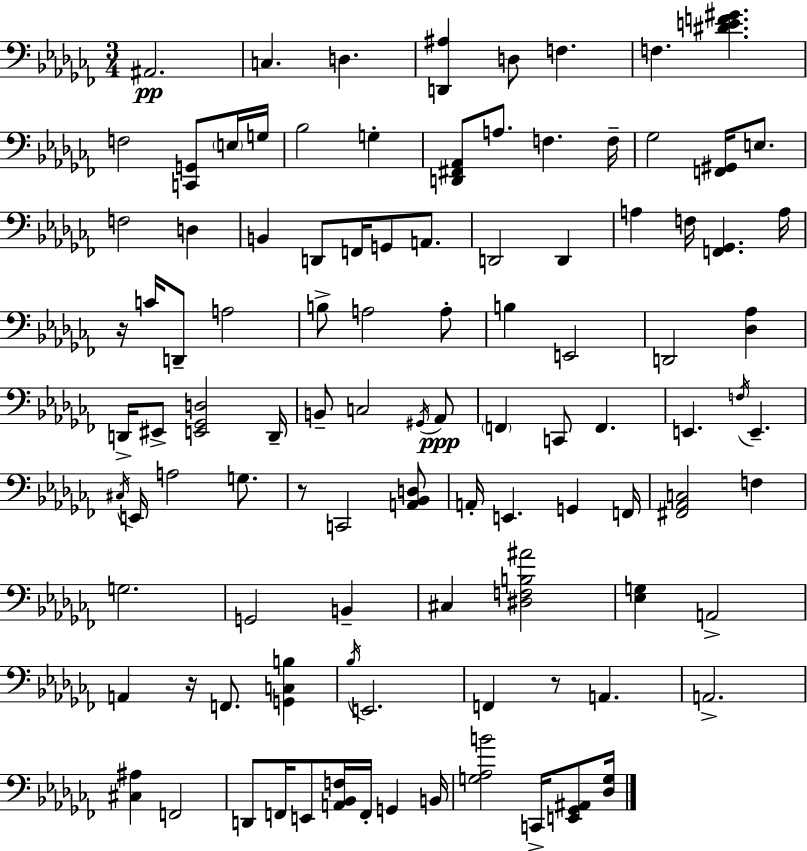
X:1
T:
M:3/4
L:1/8
K:Abm clef=bass
!pp!^A,,6 | =C,3 =D,3 | [=D,,^A,]2 =D, =F,3 | =F,3 [^D=E=F^G]3 |
=F,4 [=C,,=G,,] =E,/2 =G,/2 | B,4 .=G,2 | [=D,,^F,,A,,] =A,3/2 =F,3 !tenuto!=F,/2 | G,4 [=F,,^G,,]/2 =E,3/2 |
=F,4 =D,2 | =B,,2 =D,, =F,,/2 =G,, =A,,3/2 | =D,,4 =D,,2 | =A,2 =F,/2 [=F,,G,,]3 =A,/2 |
z/2 =C/2 !tenuto!=D,, =A,4 | !accent!=B, =A,4 .=A, | =B,2 =E,,4 | =D,,4 [_D,A,]2 |
!accent!=D,,/2 !accent!^E,, [=E,,G,,=D,]4 !tenuto!=D,,/2 | !tenuto!=B,, =C,4 {/^G,,/2} !ppp!A,, | =F,,2 =C,, =F,,3 | =E,,3 {/=F,/2} !tenuto!=E,,3 |
{/^C,/2} =E,,/2 =A,4 =G,3/2 | z =C,,4 [=A,,B,,=D,] | .=A,,/2 =E,,3 =G,,2 =F,,/2 | [^F,,A,,=C,]4 =F,2 |
=G,6 | =G,,4 !tenuto!=B,,2 | ^C,2 [^D,=F,=B,^A]4 | [E,=G,]2 !accent!=A,,4 |
=A,,2 z/2 =F,,3/2 [=G,,=C,=B,]2 | {/B,/2} =E,,6 | =F,,2 z =A,,3 | !accent!=A,,6 |
[^C,^A,]2 =F,,4 | =D,, =F,,/2 =E,, [=A,,B,,=F,]/2 .=F,,/2 =G,,2 =B,,/2 | [=G,A,=B]4 !accent!=C,,/2 [=E,,_G,,^A,,] [D,=G,]/2 |]